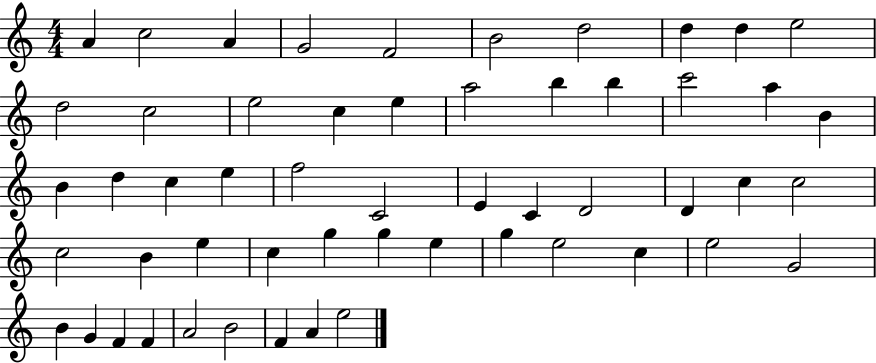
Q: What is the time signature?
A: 4/4